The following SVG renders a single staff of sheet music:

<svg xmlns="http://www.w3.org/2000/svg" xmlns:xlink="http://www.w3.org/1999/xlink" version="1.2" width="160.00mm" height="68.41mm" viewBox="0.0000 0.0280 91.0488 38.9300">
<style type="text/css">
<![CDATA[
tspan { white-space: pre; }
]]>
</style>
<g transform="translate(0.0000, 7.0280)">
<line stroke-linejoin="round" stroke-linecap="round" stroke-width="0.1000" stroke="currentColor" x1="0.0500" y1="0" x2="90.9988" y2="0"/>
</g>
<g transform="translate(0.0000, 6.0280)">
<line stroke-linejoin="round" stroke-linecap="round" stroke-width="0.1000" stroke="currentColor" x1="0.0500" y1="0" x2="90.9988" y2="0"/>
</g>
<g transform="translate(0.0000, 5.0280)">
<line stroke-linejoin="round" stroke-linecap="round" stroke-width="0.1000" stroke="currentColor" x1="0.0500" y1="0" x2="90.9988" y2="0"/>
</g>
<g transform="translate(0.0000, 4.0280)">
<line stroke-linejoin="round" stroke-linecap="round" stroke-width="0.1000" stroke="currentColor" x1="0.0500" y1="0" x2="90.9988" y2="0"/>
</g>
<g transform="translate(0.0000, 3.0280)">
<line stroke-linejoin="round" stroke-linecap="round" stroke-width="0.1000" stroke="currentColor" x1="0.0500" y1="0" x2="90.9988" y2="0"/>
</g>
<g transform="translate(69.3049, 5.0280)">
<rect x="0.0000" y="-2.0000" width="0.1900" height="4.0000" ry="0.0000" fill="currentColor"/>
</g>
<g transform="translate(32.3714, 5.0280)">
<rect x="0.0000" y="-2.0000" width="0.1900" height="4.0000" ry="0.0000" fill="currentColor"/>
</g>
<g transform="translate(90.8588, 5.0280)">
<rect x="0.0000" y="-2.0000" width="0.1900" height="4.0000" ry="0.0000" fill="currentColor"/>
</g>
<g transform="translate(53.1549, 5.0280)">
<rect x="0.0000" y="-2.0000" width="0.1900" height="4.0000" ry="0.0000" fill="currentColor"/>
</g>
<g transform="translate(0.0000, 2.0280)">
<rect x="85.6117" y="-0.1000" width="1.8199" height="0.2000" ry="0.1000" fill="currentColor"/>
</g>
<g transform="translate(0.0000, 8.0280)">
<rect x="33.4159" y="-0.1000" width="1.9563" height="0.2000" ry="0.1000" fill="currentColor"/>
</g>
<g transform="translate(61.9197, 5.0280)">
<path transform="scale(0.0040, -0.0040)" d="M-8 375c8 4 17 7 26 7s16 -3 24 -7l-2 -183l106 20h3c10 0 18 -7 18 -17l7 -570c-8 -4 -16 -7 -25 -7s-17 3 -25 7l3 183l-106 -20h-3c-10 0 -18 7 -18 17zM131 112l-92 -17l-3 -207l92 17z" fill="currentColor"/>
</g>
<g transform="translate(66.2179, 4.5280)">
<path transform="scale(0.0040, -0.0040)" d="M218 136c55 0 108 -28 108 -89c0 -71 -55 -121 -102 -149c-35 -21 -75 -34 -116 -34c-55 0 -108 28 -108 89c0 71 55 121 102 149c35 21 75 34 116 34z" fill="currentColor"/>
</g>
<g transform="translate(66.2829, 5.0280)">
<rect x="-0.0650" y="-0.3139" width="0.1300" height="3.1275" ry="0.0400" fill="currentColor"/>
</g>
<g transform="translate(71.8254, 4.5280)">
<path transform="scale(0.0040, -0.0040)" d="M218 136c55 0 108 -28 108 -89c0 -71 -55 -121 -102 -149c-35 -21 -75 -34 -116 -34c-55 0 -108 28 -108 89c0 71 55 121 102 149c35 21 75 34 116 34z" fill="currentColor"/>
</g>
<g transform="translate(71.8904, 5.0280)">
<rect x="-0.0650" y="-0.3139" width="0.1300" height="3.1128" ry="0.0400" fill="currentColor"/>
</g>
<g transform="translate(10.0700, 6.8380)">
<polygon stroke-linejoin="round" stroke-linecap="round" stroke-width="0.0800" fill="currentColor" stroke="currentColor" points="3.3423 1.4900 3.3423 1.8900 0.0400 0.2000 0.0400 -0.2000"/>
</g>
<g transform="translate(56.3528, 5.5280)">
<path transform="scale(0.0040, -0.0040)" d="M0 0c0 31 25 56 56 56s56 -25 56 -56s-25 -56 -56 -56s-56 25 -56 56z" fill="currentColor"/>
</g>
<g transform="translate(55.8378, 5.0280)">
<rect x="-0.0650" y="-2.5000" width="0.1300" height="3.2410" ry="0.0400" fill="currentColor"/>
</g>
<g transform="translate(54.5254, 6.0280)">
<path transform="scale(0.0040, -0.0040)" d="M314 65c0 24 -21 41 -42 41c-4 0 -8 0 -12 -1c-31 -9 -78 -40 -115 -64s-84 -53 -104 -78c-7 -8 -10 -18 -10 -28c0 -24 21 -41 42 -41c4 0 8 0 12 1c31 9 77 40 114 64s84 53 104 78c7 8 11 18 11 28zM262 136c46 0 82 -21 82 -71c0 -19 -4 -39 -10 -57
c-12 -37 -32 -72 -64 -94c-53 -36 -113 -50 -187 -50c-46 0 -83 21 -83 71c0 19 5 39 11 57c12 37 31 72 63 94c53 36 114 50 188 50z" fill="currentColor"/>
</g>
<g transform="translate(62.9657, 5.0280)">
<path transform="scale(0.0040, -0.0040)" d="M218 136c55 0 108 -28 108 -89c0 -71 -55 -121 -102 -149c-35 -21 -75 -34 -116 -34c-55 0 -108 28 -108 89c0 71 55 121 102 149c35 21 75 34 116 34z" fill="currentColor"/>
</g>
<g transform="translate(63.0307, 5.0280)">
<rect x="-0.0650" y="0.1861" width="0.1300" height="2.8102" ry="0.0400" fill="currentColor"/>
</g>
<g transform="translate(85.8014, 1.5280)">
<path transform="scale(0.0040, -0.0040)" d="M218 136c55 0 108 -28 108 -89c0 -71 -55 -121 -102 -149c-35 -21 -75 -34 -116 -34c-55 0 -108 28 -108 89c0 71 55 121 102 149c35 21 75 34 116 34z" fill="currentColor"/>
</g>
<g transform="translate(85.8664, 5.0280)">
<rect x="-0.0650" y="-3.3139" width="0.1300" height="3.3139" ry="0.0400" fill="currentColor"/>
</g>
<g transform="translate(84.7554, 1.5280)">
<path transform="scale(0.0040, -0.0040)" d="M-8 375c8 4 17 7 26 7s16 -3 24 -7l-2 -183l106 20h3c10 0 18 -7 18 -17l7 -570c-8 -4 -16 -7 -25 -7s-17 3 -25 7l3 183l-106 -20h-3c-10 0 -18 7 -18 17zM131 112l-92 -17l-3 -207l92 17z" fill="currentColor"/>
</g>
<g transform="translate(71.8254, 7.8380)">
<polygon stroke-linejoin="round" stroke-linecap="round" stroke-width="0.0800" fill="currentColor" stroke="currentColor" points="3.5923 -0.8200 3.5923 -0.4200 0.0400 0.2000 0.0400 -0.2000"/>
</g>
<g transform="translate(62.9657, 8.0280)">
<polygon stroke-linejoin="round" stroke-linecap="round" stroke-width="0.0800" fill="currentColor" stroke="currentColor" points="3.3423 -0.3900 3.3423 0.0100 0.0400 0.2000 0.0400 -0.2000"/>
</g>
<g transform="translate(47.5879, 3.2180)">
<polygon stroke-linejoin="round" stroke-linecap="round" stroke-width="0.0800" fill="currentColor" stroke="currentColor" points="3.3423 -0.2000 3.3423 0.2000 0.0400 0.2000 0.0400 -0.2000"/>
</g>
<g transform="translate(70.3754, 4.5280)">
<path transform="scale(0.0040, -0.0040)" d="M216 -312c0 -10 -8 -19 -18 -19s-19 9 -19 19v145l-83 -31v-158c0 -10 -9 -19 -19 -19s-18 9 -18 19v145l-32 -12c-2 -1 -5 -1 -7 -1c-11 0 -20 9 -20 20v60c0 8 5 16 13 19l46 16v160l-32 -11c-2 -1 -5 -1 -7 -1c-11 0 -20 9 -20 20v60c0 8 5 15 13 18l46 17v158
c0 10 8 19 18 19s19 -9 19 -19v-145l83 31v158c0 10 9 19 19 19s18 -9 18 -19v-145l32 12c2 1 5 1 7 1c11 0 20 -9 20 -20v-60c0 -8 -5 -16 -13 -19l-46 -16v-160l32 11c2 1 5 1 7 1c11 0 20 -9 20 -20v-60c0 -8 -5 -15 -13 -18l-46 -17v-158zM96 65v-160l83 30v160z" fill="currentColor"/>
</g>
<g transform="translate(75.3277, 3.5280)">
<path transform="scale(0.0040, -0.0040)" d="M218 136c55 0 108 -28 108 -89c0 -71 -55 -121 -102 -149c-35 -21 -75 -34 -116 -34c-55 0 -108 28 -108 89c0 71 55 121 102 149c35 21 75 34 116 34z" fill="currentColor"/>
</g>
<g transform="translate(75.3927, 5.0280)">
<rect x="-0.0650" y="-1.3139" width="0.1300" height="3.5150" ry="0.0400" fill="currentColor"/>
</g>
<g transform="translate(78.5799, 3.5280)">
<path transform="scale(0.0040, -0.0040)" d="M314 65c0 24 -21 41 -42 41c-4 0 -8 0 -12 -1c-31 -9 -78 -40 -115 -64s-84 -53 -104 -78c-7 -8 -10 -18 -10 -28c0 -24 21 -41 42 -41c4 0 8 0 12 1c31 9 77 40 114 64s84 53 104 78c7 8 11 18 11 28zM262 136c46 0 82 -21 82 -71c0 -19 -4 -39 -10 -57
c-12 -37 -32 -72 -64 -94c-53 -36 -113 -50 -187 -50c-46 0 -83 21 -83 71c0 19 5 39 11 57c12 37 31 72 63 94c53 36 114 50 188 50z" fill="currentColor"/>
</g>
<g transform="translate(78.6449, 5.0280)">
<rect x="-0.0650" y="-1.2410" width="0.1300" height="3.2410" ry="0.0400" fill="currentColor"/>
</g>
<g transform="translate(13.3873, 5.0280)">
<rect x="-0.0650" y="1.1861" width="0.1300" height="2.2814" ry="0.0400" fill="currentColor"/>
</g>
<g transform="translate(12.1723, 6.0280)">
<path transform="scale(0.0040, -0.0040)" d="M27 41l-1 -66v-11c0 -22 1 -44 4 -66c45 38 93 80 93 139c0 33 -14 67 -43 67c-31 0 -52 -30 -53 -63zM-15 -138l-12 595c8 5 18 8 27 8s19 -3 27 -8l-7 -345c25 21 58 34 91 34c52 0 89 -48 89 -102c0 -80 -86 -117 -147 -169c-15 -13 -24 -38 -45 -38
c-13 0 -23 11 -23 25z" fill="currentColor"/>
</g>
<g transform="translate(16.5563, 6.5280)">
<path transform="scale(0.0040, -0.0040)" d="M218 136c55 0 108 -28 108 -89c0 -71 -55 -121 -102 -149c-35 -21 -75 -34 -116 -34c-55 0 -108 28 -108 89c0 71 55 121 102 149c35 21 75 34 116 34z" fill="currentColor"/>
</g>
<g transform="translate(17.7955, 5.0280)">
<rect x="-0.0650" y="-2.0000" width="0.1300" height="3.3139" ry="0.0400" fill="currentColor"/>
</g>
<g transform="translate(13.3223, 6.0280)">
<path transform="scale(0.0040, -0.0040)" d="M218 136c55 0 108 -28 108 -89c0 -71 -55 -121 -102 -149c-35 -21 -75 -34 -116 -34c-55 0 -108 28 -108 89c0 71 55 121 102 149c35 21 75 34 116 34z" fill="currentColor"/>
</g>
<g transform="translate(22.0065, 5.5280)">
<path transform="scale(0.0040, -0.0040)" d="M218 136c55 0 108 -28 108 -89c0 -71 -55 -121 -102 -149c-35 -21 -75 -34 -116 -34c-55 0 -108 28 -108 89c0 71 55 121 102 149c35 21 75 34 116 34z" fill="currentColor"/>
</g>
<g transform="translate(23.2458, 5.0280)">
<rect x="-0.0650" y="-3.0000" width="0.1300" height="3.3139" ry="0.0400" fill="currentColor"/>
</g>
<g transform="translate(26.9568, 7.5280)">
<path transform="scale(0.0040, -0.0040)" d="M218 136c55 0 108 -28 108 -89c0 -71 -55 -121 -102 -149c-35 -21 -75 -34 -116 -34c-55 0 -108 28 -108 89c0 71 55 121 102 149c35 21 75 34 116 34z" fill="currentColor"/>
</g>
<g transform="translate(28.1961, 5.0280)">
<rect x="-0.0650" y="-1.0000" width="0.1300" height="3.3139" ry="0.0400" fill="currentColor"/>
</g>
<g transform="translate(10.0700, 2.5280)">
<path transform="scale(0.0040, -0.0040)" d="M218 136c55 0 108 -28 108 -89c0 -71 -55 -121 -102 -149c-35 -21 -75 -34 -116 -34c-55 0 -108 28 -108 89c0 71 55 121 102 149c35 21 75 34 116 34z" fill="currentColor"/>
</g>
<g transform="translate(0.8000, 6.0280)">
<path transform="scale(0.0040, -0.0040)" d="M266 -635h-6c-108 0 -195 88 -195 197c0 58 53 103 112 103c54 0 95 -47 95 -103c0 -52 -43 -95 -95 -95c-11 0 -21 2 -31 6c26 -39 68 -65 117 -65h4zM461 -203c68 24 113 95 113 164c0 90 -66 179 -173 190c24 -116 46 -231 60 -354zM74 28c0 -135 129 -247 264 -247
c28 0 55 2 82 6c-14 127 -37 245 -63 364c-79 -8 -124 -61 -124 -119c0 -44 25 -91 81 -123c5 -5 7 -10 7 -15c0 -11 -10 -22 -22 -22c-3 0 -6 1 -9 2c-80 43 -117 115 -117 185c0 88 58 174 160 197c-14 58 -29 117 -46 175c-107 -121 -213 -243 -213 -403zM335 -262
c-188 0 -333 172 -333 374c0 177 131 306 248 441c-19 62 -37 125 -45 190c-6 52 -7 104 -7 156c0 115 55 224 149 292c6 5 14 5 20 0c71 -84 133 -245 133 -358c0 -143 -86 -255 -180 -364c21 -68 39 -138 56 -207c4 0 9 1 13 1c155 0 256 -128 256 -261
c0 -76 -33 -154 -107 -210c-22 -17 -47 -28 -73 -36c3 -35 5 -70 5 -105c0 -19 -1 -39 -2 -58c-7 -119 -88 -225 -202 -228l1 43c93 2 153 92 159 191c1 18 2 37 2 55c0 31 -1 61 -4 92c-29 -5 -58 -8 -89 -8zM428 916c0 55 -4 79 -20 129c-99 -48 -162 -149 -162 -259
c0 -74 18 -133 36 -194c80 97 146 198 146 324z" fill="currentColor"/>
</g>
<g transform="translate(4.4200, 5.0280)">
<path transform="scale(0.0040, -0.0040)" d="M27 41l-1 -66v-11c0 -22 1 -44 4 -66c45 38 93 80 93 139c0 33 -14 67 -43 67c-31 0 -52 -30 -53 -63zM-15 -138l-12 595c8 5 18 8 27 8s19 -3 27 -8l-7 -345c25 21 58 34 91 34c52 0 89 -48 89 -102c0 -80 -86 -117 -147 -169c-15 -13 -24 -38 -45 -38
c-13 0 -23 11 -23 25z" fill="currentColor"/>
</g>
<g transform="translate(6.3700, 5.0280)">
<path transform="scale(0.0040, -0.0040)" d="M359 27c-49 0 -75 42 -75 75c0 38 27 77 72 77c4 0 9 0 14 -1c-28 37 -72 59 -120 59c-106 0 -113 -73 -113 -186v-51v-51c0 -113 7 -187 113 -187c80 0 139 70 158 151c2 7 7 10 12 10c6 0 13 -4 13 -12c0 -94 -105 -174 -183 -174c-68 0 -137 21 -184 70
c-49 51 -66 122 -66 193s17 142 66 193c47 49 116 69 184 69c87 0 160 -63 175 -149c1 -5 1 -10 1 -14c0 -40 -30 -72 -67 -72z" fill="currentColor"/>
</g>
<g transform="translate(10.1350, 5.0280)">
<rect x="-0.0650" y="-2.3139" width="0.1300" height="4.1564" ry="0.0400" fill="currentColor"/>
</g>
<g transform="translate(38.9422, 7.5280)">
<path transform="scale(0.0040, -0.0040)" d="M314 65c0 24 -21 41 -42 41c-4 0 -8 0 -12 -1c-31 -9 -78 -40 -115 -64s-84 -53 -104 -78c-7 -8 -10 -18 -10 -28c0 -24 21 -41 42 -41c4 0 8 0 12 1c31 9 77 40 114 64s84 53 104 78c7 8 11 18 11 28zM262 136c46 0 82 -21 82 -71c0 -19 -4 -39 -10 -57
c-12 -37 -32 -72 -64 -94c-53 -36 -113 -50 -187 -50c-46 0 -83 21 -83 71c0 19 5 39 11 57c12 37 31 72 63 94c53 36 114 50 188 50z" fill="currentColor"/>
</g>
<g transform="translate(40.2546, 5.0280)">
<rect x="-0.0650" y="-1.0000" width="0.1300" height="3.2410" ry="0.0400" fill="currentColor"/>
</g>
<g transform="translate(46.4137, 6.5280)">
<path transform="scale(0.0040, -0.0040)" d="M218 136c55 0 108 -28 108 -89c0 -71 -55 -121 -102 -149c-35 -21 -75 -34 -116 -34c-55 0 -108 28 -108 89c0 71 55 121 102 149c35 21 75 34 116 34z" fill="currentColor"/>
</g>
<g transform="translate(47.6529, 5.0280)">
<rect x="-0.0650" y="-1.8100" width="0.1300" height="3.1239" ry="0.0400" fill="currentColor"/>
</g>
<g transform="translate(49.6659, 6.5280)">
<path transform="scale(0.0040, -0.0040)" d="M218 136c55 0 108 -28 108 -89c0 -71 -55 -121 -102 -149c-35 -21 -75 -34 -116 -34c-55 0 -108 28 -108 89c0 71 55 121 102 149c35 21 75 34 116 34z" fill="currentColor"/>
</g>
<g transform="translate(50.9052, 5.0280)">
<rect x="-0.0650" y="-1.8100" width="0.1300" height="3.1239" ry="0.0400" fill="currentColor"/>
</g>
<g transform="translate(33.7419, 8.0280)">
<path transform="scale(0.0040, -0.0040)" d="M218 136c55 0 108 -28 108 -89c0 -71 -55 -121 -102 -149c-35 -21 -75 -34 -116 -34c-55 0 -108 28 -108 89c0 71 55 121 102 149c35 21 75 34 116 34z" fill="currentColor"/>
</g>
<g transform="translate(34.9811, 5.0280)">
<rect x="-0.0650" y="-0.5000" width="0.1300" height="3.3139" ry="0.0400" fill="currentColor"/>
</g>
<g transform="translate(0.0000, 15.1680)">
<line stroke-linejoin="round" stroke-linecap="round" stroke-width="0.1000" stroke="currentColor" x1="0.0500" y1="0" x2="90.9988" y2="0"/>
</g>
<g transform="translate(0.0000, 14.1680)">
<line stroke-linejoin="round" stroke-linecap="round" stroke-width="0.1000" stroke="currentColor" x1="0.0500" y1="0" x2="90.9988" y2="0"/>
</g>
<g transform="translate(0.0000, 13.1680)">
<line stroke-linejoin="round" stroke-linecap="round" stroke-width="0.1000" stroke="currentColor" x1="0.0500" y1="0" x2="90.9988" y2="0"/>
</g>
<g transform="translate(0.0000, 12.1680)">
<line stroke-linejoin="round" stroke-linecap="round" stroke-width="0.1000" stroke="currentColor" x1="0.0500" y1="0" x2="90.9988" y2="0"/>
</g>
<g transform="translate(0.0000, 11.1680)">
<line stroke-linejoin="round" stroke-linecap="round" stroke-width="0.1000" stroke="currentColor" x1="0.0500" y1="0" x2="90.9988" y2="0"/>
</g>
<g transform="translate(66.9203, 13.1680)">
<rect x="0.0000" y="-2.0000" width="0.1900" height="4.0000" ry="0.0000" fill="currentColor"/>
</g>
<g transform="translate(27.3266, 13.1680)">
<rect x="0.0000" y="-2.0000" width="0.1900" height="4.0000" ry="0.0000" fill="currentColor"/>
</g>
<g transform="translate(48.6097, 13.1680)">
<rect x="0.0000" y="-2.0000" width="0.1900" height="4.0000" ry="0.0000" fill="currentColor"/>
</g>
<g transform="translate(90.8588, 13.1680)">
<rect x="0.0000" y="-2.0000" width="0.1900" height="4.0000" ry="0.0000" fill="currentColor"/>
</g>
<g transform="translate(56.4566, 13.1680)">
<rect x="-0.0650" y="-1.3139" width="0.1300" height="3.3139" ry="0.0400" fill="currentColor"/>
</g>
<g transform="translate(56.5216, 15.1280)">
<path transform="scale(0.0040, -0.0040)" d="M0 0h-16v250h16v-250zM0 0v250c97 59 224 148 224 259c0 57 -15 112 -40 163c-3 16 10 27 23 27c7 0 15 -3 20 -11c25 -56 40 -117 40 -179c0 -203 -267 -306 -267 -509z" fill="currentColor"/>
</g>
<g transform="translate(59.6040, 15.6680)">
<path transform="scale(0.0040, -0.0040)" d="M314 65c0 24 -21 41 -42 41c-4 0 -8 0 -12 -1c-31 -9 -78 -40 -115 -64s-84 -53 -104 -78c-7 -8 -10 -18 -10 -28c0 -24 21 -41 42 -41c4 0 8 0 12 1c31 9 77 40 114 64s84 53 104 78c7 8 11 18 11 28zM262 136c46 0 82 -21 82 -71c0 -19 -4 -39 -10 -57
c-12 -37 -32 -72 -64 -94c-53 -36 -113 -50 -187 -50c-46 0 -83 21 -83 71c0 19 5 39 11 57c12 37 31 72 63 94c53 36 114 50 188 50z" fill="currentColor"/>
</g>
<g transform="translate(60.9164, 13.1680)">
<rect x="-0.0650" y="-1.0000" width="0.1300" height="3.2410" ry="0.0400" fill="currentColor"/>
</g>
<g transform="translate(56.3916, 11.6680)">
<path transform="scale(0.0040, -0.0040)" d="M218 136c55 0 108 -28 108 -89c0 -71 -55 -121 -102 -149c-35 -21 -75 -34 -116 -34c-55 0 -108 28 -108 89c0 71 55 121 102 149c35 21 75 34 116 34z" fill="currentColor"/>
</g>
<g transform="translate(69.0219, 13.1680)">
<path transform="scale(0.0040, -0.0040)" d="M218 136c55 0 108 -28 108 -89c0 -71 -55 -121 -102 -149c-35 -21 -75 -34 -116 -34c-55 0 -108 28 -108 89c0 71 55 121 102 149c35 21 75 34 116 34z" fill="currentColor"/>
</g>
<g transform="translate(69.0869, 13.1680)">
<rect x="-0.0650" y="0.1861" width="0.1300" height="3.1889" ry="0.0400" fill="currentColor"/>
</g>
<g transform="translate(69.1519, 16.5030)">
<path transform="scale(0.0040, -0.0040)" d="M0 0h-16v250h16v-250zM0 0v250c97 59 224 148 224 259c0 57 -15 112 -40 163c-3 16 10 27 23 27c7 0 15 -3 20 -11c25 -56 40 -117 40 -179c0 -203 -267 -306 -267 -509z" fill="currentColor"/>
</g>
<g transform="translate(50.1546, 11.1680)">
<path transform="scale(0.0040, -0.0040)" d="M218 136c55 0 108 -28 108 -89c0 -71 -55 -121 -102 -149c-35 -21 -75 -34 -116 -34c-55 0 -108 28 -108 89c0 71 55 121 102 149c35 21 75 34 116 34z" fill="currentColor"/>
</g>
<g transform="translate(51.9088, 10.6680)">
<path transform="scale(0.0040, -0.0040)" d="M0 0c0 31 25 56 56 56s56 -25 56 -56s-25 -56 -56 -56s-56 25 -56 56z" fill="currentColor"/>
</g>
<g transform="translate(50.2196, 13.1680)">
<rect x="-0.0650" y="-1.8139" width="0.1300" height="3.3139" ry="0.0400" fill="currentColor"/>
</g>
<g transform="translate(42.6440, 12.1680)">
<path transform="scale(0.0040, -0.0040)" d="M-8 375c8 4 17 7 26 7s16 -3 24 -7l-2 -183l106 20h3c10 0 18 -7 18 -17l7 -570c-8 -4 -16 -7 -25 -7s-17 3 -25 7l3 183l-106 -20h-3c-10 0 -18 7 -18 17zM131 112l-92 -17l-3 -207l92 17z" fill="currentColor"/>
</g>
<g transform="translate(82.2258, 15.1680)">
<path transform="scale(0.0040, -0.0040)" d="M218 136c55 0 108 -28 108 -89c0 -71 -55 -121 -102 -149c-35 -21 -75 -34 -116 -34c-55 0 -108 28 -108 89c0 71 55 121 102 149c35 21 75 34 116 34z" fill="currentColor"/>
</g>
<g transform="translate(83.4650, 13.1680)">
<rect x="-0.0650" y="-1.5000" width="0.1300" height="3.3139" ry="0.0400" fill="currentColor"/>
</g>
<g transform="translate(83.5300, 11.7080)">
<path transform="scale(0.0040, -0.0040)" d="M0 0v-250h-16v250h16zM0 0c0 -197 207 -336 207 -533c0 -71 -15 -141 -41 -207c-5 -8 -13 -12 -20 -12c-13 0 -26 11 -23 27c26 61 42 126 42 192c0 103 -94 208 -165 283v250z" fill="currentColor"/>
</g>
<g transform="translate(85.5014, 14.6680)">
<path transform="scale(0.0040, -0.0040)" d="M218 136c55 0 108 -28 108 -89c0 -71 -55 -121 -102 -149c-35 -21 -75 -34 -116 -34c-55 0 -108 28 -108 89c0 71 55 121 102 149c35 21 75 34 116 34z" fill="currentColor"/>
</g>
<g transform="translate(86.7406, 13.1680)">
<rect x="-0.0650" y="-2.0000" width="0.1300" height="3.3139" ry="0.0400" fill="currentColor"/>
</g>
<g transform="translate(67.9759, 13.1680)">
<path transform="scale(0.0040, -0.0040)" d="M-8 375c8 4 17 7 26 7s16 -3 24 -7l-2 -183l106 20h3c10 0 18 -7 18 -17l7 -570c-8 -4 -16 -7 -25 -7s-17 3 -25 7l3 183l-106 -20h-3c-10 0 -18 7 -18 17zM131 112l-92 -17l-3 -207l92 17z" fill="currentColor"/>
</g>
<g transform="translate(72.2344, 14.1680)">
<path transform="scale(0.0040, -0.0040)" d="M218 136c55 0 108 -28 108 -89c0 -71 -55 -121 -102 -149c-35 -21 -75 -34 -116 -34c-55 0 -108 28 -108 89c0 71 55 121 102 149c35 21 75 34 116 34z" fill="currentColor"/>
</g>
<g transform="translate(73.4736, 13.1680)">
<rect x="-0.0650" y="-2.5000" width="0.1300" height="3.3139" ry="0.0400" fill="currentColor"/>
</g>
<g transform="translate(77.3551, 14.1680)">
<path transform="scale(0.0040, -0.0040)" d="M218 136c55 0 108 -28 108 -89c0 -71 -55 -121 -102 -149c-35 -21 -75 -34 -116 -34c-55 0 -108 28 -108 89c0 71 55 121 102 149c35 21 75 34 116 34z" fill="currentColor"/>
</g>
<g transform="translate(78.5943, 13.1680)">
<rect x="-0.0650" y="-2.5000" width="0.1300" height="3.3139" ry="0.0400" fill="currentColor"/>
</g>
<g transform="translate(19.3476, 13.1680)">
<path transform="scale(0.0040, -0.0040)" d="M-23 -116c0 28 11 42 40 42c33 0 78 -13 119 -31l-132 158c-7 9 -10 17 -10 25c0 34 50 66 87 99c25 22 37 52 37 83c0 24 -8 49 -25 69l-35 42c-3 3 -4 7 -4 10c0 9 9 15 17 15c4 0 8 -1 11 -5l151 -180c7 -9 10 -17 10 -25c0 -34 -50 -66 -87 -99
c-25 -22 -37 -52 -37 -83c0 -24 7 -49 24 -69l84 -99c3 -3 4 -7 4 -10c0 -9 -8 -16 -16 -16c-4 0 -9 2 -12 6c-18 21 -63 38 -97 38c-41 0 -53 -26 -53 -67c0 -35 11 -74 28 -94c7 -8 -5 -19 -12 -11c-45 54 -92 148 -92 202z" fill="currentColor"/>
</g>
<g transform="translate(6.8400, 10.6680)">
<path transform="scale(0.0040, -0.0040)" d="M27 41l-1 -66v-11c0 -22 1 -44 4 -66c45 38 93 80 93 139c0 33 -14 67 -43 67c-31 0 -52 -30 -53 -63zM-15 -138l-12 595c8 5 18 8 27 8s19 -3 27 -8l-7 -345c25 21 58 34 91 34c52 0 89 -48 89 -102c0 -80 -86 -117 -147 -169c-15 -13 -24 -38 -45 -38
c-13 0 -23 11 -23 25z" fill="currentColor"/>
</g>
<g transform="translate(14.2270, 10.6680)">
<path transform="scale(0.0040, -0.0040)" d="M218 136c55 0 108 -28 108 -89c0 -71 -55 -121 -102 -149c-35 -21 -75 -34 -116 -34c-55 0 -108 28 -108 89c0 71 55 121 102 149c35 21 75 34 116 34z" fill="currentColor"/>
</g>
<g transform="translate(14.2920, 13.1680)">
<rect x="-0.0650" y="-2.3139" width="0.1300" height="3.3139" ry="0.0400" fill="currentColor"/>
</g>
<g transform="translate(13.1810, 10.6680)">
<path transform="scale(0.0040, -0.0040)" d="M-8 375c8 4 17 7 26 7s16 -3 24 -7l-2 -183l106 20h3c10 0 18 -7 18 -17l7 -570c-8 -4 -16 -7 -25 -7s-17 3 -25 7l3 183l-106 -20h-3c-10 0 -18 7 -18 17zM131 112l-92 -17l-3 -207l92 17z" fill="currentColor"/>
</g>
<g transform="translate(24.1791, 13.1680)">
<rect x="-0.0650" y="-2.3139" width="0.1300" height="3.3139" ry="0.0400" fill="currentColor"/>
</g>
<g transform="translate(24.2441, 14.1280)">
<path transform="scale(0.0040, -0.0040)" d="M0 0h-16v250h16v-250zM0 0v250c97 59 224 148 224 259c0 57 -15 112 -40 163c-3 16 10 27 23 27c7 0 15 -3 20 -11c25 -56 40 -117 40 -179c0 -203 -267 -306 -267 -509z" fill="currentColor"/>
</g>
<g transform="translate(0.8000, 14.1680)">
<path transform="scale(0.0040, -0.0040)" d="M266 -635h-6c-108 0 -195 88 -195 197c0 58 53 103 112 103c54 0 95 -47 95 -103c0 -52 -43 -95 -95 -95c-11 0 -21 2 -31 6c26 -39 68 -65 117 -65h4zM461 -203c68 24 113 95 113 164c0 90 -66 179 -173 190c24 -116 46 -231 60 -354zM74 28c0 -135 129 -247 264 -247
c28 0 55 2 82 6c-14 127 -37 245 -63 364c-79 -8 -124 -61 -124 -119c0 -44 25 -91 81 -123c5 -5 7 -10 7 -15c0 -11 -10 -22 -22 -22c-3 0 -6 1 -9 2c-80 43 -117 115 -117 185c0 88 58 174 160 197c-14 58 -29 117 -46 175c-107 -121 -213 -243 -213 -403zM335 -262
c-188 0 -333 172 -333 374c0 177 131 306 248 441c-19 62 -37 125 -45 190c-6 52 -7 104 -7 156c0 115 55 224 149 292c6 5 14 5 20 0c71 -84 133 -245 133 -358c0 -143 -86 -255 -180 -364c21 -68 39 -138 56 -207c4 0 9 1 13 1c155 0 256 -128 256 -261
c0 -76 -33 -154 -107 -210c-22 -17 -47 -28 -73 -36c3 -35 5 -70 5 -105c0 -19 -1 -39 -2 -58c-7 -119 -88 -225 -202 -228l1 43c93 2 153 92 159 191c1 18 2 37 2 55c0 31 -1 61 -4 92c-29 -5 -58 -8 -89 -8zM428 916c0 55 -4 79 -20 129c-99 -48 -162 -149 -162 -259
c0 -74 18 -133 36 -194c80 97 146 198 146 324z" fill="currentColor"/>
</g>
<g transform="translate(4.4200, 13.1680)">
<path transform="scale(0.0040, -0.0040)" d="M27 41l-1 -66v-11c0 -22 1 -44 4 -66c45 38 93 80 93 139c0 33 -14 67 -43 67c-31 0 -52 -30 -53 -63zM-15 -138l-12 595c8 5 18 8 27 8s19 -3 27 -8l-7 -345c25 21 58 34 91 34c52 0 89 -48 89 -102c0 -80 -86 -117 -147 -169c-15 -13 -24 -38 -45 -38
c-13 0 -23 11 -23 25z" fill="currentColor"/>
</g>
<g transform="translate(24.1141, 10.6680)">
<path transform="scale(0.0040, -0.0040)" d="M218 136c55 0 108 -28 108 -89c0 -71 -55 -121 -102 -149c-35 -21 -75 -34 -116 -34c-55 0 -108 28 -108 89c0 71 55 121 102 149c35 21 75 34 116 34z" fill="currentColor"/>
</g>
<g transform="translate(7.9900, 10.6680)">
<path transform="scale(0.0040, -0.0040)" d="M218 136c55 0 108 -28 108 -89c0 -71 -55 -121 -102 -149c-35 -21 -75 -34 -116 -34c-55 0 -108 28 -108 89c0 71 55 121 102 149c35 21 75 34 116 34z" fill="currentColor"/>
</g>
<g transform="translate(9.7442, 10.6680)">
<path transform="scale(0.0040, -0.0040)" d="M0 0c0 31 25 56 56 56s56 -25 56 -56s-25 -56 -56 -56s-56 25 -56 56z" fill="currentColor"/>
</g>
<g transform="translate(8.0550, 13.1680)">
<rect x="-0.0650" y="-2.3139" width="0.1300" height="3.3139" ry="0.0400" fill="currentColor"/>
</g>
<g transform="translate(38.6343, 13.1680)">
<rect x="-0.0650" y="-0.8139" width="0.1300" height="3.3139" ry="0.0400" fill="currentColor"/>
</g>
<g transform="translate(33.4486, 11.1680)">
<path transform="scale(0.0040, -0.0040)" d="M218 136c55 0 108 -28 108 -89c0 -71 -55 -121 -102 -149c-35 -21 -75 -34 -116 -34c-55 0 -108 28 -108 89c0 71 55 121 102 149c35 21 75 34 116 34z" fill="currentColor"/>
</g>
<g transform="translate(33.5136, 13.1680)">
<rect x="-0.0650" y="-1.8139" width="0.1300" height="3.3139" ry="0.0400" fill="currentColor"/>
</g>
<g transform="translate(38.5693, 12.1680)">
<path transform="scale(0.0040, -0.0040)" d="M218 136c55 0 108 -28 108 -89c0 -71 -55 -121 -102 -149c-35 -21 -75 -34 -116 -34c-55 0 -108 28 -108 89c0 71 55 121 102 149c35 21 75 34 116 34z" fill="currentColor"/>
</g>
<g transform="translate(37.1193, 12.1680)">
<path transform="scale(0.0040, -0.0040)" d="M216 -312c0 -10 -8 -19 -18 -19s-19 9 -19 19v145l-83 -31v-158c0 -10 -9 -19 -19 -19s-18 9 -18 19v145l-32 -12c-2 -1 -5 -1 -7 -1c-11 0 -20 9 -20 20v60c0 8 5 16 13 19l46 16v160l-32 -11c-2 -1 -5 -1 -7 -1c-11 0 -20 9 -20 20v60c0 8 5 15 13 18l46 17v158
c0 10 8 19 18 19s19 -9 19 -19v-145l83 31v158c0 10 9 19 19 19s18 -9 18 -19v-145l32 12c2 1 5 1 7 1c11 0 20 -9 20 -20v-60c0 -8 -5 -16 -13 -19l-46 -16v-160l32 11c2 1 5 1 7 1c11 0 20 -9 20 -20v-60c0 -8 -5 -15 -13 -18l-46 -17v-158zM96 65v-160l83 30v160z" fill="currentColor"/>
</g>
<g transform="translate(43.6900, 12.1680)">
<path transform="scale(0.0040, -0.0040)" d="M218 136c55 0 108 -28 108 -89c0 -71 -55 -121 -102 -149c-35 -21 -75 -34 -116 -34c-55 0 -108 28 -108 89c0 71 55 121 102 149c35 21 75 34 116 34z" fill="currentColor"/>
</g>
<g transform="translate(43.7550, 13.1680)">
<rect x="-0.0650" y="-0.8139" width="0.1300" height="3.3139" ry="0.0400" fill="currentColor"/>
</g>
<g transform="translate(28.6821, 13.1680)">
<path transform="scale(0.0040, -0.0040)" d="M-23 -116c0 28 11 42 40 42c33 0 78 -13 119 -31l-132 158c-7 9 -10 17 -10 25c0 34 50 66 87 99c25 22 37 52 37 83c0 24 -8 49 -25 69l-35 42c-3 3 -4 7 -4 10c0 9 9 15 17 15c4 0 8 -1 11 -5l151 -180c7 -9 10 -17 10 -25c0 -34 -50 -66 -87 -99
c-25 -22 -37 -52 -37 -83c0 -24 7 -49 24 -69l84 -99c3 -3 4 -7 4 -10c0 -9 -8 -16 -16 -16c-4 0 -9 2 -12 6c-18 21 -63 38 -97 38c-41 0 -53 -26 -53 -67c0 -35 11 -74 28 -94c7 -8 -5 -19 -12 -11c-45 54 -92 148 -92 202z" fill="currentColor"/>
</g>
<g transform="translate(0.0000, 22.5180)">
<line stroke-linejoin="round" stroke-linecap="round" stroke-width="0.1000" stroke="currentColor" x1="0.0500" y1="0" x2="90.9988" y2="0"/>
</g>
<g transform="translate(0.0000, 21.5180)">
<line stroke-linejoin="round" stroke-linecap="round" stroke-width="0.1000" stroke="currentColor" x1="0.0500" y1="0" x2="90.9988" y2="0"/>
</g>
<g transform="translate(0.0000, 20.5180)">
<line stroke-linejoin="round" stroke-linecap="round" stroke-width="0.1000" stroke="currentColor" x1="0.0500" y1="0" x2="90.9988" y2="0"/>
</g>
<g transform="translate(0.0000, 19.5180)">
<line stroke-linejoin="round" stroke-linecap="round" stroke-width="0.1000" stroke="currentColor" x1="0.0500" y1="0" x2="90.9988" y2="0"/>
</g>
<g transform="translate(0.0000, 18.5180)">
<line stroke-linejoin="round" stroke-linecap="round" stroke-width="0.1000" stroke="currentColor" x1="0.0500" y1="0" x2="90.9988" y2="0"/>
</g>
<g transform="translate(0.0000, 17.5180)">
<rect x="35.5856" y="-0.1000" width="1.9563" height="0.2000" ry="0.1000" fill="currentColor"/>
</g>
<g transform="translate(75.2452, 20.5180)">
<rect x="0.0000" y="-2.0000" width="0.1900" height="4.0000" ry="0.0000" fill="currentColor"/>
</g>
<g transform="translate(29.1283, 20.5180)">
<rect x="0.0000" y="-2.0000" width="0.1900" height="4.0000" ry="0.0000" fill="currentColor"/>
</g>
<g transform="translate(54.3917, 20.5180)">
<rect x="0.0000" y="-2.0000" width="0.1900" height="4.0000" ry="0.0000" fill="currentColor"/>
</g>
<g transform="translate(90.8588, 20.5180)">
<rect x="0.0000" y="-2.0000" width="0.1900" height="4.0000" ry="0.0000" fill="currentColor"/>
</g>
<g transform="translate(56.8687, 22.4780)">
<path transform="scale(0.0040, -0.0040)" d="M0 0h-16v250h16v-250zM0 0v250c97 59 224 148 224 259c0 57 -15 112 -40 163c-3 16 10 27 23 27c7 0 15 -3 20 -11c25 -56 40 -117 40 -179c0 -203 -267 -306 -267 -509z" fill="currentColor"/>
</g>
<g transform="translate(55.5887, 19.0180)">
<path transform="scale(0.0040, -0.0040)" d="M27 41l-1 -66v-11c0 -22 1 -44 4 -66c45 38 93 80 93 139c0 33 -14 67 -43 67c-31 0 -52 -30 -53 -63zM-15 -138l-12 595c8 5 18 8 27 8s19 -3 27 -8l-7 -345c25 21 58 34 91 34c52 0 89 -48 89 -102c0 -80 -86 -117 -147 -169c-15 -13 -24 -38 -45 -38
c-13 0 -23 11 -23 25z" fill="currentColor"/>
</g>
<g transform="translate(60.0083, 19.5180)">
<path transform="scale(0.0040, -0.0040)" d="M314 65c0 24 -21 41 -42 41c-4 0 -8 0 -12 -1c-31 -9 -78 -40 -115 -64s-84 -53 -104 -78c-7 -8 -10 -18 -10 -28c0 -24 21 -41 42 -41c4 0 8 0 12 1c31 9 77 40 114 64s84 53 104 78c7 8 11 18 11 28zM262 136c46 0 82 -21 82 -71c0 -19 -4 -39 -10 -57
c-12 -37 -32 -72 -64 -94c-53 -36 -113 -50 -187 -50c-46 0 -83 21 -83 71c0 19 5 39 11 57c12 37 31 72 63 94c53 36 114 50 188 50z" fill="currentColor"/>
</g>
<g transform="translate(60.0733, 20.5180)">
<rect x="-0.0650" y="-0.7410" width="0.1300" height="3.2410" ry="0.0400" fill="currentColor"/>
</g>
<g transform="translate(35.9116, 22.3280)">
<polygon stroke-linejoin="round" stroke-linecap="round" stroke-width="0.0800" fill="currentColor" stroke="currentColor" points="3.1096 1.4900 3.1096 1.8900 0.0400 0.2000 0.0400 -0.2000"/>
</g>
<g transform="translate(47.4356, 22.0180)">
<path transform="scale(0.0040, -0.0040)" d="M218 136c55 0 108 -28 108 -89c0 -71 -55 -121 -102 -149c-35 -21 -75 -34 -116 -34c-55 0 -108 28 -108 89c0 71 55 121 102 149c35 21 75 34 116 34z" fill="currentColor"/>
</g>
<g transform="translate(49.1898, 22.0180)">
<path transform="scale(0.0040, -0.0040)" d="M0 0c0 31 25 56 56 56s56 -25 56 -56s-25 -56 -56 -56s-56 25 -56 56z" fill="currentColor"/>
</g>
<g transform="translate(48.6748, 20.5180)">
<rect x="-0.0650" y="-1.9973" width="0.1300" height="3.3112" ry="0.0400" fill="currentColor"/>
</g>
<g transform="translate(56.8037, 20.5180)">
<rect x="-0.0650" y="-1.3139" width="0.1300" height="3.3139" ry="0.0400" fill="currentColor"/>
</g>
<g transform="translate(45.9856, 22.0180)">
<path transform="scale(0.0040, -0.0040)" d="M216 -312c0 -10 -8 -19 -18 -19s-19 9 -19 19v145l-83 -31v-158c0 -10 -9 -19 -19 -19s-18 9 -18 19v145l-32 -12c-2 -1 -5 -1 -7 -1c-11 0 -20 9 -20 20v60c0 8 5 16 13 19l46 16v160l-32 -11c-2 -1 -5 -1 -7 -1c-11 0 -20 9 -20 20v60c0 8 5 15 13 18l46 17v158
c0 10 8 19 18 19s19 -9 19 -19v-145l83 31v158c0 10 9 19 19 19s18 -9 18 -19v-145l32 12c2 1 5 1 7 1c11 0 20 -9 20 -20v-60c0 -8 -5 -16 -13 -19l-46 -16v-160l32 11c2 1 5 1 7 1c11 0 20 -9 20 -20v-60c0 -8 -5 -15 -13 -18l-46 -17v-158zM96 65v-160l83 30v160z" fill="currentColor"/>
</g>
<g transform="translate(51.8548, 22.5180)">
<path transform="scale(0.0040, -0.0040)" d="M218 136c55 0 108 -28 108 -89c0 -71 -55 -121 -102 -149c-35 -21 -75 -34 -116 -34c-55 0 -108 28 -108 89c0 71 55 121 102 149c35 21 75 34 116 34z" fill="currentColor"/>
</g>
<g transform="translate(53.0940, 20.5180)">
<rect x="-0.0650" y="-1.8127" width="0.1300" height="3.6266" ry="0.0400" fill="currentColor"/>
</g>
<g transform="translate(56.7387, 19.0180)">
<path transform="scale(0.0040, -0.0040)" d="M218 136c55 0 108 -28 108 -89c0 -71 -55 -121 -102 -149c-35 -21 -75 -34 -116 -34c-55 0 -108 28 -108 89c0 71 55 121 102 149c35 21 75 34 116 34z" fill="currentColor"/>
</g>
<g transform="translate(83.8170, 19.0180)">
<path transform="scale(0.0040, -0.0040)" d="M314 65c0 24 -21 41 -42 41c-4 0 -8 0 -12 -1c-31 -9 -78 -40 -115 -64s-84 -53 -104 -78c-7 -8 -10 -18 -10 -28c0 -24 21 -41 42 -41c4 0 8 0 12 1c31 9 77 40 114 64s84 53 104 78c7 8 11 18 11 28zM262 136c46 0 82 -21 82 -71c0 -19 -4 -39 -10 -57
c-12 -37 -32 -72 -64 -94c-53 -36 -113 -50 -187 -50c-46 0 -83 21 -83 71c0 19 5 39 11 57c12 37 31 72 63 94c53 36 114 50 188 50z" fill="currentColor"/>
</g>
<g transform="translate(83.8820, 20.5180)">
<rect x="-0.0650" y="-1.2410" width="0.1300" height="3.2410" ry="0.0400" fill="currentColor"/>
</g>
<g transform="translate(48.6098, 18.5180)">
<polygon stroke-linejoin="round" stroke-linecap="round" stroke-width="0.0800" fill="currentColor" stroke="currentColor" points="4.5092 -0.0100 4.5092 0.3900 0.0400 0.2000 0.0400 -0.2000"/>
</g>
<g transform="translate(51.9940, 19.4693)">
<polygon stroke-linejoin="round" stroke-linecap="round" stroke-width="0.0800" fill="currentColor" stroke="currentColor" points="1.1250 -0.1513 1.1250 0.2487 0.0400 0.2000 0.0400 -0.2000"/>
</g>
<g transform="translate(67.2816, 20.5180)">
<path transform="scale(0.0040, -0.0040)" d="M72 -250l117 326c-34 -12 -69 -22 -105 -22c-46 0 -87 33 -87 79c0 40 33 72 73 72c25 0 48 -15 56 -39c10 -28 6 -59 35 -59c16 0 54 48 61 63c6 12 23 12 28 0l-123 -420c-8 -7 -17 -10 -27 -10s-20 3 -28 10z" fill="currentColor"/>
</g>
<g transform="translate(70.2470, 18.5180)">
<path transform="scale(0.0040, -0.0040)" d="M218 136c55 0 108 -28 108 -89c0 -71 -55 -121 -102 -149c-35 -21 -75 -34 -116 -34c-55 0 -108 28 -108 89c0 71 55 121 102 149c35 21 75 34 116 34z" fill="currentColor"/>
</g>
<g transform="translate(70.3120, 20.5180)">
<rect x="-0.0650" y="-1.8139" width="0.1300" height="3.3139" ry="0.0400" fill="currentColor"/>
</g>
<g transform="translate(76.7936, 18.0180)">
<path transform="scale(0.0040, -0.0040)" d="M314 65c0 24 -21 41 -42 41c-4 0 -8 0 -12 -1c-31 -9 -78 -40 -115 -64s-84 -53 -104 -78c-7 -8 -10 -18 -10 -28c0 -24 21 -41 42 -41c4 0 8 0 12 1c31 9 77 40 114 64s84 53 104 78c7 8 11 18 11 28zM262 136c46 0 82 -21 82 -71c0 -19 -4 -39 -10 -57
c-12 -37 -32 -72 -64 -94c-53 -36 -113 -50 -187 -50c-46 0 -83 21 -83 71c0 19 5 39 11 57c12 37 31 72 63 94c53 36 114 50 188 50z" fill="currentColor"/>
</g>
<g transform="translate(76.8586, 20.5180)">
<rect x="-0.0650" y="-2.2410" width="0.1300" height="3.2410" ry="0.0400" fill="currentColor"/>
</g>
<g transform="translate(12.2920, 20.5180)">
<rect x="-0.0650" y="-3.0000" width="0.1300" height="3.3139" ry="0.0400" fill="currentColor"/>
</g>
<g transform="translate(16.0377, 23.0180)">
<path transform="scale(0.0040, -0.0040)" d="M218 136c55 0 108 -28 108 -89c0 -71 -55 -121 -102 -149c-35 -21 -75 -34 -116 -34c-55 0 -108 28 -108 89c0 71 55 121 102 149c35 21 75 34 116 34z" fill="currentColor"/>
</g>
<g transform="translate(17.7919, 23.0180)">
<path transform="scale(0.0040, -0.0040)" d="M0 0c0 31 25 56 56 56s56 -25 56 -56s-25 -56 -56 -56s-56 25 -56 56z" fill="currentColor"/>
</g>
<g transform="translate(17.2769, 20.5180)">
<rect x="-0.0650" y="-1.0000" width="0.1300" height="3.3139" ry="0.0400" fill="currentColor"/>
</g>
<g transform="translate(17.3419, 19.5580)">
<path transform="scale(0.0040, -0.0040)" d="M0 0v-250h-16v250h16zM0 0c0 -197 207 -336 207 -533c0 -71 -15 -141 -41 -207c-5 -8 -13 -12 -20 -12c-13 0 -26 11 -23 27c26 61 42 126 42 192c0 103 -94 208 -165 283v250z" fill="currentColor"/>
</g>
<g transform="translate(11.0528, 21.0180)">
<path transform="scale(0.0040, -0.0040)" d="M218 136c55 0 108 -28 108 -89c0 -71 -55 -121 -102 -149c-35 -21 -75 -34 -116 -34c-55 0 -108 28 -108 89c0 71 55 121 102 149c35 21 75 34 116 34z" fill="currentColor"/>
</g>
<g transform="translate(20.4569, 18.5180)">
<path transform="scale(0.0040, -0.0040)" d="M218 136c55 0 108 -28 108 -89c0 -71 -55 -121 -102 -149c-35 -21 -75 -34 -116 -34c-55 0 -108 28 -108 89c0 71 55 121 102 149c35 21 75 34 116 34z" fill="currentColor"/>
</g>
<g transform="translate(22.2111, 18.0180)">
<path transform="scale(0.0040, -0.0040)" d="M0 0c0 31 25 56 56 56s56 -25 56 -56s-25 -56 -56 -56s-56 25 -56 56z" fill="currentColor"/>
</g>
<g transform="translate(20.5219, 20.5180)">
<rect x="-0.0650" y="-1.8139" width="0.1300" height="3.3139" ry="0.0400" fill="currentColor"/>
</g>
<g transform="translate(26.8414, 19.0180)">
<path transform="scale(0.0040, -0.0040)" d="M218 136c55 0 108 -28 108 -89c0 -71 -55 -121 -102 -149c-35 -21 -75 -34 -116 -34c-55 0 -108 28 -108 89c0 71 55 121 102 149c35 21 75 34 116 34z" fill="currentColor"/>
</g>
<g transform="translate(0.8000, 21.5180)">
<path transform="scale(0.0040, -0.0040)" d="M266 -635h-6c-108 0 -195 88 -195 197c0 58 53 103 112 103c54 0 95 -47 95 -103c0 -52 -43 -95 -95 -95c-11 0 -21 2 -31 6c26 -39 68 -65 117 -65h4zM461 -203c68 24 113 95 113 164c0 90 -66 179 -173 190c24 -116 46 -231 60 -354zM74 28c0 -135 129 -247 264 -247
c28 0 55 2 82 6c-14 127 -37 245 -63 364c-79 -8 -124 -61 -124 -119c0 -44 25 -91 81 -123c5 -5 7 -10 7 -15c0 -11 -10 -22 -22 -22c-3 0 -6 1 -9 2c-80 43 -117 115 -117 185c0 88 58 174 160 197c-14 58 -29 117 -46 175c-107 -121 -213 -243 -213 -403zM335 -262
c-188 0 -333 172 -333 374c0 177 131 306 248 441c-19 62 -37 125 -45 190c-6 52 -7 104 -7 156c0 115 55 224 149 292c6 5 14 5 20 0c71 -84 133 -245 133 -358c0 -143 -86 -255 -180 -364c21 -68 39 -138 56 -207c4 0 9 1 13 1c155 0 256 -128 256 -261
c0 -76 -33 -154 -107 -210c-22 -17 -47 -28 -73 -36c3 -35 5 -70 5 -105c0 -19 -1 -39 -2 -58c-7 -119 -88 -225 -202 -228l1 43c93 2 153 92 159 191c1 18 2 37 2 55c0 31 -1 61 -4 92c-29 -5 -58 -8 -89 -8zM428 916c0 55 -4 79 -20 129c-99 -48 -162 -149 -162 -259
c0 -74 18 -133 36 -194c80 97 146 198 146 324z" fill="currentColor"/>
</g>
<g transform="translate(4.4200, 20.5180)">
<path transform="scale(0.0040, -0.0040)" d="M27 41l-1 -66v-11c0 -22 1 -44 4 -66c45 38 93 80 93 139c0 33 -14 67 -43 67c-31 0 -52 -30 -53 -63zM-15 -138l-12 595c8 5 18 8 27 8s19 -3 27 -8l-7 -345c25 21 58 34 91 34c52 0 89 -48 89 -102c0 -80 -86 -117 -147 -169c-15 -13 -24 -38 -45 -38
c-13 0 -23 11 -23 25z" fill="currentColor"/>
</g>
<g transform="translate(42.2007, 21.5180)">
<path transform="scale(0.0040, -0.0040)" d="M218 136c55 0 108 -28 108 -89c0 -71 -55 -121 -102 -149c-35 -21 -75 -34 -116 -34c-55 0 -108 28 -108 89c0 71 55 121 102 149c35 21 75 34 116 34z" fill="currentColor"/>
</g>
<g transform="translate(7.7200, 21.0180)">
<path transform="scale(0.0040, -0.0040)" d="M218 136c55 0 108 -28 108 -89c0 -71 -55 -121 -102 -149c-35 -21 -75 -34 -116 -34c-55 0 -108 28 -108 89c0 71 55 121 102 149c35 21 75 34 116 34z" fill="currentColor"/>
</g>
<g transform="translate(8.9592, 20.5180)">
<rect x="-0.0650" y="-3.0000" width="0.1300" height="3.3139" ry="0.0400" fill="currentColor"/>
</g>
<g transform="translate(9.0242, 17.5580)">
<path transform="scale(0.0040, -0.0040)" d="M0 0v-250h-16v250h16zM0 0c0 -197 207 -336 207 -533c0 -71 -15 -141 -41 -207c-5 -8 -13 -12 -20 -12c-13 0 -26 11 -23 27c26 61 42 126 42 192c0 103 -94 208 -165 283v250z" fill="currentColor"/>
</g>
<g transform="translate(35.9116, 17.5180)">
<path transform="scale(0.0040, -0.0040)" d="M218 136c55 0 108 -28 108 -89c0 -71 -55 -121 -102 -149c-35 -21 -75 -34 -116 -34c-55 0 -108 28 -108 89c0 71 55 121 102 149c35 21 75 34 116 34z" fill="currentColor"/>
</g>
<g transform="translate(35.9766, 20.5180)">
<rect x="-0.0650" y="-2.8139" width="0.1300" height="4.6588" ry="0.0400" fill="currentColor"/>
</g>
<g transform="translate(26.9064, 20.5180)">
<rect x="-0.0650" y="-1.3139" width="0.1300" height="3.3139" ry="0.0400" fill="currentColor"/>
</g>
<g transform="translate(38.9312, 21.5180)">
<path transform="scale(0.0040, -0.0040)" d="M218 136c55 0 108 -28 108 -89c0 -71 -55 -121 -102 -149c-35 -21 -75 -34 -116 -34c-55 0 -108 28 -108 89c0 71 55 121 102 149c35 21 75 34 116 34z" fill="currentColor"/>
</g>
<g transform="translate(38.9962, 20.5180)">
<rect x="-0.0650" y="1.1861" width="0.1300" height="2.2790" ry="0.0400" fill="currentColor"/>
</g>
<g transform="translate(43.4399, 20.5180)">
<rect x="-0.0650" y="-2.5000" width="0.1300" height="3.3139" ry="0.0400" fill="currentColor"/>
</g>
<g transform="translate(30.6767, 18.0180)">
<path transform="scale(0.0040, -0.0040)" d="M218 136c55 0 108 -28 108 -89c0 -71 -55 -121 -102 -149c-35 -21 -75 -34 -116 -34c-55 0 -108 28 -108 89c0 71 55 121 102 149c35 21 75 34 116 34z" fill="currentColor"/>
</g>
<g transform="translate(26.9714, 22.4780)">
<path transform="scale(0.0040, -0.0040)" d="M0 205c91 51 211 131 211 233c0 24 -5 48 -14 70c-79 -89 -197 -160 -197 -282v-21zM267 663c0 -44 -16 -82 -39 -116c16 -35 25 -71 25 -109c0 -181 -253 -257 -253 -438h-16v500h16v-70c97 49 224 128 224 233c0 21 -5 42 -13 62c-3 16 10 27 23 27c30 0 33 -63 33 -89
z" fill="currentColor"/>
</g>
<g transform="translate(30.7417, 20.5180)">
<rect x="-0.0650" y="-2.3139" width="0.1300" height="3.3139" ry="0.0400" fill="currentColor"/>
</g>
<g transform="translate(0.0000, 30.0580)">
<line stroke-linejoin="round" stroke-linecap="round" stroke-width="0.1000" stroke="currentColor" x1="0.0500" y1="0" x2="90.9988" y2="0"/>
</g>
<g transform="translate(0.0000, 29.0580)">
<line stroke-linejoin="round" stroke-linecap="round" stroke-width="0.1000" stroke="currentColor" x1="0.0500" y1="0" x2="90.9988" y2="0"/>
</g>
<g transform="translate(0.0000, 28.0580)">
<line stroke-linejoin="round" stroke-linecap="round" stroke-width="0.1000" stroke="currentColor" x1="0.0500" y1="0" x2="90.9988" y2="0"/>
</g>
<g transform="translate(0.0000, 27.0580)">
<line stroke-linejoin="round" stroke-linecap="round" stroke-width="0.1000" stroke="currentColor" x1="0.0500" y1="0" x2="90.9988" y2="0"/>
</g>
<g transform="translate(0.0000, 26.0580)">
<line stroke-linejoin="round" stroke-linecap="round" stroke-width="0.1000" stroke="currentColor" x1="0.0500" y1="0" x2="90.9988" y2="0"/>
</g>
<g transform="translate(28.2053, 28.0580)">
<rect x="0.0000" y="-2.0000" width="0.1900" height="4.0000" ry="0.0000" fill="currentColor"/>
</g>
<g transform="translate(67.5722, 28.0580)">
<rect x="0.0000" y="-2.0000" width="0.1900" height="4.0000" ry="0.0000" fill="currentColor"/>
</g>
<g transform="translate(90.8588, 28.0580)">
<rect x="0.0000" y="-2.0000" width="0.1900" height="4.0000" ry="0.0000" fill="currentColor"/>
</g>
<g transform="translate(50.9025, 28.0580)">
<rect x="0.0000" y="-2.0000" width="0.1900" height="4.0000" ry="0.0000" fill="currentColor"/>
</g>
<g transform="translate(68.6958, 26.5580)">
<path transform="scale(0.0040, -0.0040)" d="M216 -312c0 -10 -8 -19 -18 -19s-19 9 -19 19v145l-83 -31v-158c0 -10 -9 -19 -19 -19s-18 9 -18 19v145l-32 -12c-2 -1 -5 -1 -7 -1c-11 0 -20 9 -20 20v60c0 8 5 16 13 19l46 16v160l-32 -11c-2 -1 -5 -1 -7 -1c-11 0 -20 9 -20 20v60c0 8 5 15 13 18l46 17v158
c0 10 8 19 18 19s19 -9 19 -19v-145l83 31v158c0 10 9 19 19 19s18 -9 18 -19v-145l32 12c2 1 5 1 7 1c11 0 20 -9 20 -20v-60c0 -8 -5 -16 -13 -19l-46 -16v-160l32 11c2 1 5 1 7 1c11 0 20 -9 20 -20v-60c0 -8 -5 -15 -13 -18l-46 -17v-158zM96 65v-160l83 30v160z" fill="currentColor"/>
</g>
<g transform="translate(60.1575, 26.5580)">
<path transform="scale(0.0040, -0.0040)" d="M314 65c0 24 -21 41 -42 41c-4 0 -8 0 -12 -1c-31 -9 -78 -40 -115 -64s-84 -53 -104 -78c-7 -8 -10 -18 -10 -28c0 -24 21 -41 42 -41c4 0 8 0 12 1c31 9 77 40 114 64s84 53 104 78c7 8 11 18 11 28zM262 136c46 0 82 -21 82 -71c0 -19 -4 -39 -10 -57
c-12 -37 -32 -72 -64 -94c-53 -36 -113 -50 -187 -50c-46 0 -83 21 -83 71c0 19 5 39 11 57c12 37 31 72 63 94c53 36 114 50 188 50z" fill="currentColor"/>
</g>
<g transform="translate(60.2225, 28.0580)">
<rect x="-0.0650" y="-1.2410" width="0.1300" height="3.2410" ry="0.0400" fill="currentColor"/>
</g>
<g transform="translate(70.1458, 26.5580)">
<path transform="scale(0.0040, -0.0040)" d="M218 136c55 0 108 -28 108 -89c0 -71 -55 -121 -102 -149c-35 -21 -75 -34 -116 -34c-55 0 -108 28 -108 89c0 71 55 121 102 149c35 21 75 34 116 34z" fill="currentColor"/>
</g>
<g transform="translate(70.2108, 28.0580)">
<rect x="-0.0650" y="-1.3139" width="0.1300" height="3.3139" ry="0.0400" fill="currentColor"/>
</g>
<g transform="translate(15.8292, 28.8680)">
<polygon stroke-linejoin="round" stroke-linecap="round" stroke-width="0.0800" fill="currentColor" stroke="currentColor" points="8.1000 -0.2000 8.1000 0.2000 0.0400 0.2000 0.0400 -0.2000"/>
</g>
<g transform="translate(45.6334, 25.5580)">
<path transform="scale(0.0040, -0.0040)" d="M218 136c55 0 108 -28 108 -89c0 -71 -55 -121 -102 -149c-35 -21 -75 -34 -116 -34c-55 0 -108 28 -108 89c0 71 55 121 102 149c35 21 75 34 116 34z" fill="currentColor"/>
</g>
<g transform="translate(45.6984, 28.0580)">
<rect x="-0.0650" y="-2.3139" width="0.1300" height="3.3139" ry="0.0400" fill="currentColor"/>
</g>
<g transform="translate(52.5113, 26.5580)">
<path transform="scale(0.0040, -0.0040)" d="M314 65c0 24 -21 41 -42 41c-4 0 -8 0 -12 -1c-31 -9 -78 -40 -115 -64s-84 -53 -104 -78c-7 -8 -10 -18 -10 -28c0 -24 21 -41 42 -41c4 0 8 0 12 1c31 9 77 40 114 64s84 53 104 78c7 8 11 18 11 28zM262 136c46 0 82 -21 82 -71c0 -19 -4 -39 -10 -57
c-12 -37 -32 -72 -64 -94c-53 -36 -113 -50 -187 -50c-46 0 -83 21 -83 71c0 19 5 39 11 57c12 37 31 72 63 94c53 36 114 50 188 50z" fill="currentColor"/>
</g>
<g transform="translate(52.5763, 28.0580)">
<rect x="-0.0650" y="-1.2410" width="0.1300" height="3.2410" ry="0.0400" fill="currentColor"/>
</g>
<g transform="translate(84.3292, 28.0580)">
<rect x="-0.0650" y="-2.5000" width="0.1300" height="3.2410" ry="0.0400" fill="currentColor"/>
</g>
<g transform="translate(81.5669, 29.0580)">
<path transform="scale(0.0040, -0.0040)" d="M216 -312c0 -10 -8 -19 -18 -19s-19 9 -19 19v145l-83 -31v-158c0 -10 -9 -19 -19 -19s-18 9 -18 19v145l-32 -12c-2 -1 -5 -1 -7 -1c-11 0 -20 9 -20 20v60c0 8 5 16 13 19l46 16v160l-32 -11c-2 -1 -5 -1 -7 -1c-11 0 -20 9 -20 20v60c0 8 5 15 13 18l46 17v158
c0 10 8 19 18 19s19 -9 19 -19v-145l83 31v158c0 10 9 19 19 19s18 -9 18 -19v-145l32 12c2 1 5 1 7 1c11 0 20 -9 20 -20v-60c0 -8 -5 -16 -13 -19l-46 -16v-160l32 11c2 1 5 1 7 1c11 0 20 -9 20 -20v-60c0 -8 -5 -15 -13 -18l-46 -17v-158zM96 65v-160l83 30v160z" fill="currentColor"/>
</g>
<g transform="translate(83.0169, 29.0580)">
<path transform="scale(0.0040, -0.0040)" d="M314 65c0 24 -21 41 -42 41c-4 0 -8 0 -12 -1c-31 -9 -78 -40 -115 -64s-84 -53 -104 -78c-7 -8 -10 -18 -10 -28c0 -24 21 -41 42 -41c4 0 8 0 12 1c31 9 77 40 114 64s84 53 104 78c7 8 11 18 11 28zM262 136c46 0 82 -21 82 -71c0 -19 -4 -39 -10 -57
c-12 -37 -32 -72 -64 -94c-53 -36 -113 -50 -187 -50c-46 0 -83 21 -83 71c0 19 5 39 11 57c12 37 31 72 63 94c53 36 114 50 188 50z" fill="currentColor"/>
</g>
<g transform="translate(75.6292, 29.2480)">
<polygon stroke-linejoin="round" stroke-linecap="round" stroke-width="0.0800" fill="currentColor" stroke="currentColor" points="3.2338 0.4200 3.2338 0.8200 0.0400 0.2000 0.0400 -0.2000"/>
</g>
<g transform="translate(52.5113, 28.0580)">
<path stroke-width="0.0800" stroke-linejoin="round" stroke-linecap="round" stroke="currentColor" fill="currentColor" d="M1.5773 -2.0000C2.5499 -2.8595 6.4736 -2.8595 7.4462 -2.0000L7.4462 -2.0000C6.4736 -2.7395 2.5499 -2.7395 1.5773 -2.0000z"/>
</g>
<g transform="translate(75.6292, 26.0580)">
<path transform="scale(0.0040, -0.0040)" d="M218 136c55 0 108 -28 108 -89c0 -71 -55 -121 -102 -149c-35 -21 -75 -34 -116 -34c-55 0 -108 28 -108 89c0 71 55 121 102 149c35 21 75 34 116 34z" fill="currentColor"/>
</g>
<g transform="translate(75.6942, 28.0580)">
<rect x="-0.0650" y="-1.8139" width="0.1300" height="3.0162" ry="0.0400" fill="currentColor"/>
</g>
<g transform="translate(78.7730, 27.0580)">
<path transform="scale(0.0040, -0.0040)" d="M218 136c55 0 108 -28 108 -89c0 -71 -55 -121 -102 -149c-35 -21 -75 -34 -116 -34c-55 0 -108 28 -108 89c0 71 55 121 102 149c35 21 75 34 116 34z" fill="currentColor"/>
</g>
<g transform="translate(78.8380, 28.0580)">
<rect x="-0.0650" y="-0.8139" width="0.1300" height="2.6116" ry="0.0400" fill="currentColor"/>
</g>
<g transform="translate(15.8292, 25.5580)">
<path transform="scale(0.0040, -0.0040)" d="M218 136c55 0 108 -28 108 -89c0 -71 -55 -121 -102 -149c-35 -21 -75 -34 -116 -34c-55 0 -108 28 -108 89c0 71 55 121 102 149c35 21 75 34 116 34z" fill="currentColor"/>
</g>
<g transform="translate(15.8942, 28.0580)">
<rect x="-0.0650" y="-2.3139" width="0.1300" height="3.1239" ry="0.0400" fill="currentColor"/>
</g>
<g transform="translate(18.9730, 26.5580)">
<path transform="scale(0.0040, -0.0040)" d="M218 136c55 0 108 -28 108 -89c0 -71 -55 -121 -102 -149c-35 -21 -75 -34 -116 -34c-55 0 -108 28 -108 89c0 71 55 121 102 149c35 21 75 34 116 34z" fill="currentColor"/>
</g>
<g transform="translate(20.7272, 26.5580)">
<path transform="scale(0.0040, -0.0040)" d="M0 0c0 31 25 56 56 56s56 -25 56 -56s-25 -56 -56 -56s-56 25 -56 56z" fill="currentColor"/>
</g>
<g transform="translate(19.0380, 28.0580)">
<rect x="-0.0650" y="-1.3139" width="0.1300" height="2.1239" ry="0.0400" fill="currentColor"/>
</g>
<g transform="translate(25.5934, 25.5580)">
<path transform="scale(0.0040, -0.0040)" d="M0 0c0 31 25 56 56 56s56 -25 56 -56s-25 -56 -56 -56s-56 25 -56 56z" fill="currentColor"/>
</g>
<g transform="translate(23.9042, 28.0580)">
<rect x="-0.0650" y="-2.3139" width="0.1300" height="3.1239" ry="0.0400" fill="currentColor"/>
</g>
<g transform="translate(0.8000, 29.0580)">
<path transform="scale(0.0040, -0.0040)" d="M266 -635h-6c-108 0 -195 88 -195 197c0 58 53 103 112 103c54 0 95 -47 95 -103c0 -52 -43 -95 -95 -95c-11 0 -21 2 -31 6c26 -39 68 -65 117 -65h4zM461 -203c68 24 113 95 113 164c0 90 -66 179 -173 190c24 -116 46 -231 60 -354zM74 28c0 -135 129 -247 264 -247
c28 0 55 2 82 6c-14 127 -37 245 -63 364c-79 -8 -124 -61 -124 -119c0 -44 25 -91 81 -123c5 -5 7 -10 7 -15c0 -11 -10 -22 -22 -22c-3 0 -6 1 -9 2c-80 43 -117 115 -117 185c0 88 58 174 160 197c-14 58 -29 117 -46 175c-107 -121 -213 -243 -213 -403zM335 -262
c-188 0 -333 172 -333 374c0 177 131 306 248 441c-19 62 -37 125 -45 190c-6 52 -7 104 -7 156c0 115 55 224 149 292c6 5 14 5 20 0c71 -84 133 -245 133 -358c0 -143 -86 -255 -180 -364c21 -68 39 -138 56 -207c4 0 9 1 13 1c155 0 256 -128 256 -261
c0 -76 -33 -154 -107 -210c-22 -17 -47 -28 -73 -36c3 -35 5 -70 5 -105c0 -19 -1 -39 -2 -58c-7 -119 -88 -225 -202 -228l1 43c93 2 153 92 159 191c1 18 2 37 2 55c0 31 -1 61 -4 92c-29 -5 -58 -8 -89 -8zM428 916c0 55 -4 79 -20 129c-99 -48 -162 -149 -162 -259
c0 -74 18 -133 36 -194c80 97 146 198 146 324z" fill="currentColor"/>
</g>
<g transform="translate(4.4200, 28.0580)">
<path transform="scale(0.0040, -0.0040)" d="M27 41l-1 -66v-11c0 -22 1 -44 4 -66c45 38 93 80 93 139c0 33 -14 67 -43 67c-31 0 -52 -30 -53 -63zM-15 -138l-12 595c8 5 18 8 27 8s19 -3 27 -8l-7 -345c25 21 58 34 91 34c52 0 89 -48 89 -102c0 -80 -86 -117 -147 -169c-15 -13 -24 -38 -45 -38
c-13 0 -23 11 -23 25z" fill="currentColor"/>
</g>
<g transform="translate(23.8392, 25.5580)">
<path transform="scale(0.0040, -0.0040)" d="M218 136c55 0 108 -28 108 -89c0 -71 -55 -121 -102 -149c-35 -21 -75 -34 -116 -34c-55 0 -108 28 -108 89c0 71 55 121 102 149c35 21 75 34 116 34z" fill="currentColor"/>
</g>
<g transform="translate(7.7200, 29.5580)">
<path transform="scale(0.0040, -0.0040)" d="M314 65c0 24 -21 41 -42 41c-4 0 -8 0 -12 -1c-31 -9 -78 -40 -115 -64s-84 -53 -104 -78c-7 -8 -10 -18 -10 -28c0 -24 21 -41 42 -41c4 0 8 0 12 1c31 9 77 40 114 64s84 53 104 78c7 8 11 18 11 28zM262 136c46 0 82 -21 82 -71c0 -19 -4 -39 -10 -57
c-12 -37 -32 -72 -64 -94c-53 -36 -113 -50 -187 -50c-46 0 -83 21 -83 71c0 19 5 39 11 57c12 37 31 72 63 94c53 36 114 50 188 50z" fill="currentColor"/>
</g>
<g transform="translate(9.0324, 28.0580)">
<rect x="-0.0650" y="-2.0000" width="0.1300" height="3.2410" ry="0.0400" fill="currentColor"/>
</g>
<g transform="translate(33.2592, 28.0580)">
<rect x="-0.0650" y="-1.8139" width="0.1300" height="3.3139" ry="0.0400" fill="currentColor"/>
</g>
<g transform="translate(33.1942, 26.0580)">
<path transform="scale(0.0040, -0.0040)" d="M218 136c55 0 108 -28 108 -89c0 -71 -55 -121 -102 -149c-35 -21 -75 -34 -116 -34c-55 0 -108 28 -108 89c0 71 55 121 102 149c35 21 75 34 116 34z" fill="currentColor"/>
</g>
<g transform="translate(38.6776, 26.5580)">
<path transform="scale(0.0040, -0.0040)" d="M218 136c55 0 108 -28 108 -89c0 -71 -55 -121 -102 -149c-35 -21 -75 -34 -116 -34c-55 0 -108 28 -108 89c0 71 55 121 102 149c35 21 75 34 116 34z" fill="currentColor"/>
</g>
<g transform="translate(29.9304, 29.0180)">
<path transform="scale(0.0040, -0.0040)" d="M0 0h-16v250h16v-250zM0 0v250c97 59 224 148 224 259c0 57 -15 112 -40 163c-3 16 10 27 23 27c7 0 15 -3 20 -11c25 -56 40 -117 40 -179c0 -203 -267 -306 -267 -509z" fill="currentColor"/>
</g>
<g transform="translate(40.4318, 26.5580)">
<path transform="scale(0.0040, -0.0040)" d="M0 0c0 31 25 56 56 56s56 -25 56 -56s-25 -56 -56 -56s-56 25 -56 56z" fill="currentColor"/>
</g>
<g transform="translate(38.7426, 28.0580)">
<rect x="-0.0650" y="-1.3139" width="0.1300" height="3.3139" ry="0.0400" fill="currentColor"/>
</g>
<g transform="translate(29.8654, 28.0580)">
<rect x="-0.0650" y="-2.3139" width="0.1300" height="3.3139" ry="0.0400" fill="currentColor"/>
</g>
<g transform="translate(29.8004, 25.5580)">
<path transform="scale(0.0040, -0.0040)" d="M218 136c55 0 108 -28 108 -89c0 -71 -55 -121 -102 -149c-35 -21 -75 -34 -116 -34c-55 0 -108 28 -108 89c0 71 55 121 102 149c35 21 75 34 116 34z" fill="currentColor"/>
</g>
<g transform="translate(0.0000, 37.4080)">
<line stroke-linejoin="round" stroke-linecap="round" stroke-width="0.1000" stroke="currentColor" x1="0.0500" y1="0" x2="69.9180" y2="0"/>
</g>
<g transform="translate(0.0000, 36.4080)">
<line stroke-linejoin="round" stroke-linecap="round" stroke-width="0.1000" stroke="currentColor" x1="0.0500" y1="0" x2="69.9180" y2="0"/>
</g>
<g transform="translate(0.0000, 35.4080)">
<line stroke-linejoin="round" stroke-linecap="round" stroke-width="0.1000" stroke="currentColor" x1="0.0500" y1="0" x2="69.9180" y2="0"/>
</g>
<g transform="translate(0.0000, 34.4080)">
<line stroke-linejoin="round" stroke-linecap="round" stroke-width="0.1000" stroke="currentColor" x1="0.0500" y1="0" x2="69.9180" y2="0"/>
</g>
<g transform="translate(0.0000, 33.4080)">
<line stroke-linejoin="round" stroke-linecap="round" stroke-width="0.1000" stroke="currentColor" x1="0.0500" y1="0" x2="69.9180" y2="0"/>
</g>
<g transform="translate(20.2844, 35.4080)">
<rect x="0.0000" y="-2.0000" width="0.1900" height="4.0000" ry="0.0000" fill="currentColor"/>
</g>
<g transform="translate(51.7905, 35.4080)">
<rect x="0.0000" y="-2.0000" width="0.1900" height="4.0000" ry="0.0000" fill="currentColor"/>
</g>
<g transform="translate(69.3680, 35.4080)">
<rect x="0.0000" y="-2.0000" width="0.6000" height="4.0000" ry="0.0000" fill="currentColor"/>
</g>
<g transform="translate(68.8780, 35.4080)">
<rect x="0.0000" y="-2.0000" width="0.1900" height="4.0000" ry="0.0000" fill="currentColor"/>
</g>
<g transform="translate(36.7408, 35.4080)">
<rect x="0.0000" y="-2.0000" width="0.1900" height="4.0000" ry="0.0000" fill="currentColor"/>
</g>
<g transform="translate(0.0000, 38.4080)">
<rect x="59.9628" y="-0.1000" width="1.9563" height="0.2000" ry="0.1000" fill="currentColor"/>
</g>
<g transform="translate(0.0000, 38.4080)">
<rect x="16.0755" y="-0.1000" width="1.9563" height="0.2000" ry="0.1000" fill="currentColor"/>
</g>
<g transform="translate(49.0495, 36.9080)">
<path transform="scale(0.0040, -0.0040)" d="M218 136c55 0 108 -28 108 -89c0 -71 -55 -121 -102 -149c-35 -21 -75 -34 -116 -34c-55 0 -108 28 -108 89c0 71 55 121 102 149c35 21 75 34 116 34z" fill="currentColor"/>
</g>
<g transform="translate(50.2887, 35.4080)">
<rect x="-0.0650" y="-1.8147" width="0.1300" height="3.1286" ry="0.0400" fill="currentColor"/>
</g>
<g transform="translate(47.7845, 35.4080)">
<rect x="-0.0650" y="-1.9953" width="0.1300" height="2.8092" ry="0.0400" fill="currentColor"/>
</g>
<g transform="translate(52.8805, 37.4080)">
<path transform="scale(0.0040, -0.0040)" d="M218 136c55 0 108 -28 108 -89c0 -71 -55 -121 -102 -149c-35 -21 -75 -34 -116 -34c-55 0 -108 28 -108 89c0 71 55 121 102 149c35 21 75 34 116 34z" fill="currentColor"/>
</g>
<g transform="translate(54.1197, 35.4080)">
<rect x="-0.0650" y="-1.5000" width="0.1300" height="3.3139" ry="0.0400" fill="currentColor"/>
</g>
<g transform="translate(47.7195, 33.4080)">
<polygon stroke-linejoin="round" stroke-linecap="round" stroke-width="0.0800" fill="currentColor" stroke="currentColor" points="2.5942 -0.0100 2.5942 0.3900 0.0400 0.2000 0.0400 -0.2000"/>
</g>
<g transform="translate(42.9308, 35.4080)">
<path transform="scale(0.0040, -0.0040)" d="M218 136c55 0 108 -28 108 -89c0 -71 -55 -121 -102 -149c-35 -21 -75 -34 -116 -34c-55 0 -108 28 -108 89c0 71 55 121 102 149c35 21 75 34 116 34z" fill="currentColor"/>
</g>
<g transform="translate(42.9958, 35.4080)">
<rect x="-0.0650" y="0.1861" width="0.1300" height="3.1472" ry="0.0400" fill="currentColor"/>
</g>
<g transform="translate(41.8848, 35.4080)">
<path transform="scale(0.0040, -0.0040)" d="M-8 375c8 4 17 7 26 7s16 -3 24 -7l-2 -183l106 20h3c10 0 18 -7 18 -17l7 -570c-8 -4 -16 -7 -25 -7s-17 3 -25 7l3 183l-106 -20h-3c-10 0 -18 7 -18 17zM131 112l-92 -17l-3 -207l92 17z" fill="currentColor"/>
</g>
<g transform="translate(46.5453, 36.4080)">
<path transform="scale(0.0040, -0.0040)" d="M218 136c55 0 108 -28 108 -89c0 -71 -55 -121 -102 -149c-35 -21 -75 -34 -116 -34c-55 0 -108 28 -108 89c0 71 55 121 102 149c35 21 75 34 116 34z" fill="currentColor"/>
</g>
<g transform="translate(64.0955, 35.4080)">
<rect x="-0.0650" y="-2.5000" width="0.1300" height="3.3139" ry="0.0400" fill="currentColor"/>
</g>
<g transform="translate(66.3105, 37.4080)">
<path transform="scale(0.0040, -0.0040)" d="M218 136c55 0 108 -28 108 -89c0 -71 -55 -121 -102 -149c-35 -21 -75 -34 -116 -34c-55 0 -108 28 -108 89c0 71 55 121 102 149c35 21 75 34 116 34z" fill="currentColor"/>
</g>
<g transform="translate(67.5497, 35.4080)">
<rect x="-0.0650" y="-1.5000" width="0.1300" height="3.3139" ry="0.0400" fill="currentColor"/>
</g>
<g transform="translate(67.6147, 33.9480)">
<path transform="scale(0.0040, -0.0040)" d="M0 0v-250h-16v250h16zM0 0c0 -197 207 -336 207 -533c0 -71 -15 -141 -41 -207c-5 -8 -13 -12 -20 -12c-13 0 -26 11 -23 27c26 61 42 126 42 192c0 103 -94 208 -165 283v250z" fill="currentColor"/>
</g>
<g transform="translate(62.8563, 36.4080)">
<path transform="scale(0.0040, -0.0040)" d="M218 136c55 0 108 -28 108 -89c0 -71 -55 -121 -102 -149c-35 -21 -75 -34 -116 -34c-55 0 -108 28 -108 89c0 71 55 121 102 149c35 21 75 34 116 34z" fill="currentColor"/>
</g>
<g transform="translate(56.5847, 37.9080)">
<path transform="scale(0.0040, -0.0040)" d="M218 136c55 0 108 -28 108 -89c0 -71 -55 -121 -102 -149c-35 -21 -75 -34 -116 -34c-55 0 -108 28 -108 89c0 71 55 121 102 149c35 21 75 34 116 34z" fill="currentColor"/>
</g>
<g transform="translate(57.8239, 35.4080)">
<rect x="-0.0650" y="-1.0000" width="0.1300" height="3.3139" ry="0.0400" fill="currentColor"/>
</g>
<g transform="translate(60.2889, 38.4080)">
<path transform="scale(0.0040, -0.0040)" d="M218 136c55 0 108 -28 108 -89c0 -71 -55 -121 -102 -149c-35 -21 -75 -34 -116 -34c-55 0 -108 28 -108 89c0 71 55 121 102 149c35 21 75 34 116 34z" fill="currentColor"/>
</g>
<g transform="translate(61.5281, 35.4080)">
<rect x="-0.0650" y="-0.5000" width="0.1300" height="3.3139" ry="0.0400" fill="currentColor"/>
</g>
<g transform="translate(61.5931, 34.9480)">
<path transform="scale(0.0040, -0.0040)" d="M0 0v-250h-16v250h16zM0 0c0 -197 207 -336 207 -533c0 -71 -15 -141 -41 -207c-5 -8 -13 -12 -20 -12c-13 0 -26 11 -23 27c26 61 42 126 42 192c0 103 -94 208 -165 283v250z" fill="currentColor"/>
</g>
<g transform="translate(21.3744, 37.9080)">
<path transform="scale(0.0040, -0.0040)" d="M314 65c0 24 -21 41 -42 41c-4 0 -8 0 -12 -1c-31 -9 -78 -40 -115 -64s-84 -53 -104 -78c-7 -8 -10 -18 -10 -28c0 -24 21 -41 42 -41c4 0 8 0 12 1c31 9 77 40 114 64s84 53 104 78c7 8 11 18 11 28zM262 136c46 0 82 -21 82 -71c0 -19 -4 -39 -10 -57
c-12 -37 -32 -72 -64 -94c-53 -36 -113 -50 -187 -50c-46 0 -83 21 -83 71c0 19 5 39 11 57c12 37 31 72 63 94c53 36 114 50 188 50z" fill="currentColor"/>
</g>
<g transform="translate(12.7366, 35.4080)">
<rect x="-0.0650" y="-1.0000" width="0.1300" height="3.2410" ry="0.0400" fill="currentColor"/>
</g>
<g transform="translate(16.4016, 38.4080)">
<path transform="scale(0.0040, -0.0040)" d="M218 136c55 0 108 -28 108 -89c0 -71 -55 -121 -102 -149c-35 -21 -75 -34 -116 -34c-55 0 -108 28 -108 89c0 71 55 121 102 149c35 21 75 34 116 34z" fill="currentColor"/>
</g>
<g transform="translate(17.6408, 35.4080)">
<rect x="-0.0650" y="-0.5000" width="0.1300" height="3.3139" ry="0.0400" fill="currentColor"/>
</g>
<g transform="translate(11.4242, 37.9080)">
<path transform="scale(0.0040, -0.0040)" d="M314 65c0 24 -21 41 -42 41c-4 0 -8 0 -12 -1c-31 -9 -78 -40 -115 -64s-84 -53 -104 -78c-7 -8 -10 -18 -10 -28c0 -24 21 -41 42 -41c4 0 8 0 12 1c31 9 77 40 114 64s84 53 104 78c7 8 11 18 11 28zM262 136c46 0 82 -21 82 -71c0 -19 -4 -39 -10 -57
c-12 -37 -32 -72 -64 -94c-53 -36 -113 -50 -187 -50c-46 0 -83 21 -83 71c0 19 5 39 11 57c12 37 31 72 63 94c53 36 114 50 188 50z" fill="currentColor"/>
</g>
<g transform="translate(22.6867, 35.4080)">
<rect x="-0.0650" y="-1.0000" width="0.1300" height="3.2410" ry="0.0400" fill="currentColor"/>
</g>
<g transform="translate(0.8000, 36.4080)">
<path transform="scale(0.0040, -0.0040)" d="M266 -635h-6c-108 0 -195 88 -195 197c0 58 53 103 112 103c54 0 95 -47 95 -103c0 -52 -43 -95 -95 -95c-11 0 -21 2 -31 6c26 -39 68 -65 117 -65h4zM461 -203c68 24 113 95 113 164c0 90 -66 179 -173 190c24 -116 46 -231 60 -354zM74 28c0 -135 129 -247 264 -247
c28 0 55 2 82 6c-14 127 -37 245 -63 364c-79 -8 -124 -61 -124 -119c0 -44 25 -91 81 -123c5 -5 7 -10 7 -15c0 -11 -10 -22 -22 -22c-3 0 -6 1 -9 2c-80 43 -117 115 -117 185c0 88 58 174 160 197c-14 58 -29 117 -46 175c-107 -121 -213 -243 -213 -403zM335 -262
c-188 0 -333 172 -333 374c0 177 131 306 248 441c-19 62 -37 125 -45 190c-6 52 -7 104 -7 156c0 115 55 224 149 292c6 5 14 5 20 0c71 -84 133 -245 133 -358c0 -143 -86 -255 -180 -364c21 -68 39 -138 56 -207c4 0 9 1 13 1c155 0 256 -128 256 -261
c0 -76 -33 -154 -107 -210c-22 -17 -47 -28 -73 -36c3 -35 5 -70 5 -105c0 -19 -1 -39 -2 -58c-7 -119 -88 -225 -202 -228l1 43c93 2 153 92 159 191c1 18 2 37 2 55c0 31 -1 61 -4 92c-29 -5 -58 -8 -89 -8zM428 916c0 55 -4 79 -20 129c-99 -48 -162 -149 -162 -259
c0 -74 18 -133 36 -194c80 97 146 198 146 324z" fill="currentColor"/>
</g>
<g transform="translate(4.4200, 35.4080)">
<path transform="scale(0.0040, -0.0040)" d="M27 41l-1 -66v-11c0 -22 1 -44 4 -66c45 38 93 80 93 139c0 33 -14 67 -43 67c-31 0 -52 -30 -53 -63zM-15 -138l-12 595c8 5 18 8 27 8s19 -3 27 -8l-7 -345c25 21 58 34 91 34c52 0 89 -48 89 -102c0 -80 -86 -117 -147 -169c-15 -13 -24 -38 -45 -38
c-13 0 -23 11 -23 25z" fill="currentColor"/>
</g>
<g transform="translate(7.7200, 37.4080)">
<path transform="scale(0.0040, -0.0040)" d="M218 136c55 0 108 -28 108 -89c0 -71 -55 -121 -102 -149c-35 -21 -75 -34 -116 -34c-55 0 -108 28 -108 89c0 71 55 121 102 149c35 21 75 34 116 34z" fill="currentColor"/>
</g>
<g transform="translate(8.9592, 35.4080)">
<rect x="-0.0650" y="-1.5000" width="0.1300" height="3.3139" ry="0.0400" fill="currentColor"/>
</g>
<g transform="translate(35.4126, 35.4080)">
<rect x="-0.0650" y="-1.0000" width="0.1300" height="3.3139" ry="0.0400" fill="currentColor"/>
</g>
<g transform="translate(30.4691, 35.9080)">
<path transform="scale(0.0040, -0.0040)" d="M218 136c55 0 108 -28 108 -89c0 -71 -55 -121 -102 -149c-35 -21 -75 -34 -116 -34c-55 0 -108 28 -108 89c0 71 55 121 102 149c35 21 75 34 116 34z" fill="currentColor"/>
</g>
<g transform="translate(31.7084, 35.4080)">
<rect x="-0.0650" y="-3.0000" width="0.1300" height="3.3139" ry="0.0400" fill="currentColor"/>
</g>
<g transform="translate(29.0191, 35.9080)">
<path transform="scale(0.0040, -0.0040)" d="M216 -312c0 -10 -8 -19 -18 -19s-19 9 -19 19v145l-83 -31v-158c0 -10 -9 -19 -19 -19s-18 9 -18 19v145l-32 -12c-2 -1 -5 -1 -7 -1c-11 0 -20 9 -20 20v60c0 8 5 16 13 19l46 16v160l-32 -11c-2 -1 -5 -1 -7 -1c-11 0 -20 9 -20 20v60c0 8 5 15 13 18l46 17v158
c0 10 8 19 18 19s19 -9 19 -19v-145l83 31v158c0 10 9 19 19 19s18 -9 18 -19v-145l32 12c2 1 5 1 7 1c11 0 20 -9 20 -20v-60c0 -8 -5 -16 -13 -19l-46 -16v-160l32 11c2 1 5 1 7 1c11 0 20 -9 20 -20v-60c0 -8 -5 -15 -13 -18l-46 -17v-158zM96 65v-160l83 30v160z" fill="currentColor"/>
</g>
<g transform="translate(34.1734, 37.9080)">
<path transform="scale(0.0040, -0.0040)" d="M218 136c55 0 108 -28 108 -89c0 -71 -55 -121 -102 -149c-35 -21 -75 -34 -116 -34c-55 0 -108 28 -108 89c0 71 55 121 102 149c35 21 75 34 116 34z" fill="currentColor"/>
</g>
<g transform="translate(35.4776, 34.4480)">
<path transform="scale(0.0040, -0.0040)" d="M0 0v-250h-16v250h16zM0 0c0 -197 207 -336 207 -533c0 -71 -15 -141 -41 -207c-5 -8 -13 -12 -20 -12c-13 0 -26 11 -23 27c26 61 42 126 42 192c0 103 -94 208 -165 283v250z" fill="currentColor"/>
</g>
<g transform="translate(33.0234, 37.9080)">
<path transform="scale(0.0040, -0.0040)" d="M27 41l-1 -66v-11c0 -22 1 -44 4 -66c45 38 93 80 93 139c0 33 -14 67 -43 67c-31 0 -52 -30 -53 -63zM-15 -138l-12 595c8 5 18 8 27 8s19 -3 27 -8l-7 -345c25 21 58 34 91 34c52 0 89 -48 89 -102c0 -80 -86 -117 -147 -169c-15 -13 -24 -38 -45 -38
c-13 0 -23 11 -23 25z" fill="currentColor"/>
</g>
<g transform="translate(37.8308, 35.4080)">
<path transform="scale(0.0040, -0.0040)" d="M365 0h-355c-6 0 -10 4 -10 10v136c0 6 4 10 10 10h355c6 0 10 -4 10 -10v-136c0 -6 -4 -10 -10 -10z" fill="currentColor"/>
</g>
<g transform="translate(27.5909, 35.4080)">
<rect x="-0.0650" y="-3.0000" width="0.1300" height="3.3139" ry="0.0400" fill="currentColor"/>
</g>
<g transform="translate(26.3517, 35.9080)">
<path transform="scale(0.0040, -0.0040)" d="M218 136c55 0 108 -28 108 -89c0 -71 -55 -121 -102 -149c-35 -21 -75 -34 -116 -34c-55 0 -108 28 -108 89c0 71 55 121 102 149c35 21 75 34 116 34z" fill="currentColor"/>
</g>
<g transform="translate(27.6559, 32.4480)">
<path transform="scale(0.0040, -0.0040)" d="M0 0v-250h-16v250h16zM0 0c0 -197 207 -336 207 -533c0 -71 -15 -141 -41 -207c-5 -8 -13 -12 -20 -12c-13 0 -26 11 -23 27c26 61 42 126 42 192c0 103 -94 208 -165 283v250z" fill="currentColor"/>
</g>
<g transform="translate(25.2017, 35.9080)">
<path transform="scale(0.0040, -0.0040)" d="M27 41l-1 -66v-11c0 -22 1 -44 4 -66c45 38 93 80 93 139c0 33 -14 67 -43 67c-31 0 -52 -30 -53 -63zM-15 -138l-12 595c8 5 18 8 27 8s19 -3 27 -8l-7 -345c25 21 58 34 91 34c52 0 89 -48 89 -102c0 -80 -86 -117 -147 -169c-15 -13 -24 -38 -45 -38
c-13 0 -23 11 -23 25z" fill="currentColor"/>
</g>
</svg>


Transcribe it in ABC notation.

X:1
T:
M:C
L:1/8
K:F
g _G F2 A2 D2 | C2 D4 F F | G6 =B c | ^c e e4 =b2 |
_g3 =g2 z2 =g | z2 f2 ^d2 =d2 | f3 e D4 | =B G2 G2 E F2 |
A A2 D3/2 f3 e/2 | g2 a G G2 ^F3/2 E/2 | _e d4 z f2 | g4 e4 |
F4 g e3/2 g3/2 | g f2 e3 g2 | e4- e4 | ^e2 f d ^G4 |
E2 D4 C2 | D4 _A ^A2 _D | z4 =B2 G F | E2 D2 C G2 E |]